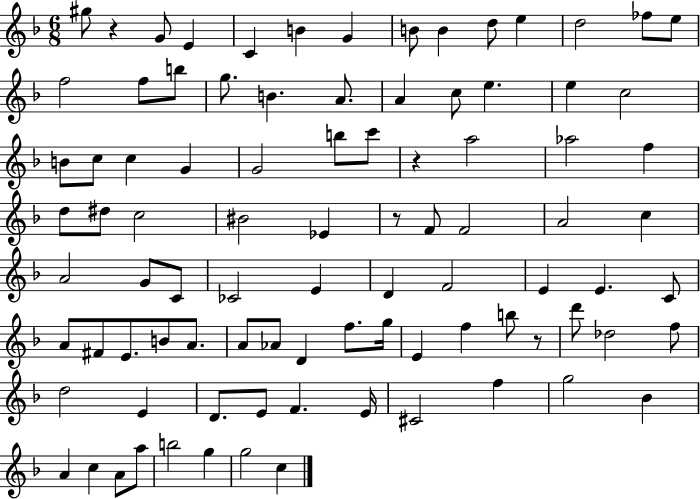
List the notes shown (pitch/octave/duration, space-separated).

G#5/e R/q G4/e E4/q C4/q B4/q G4/q B4/e B4/q D5/e E5/q D5/h Fb5/e E5/e F5/h F5/e B5/e G5/e. B4/q. A4/e. A4/q C5/e E5/q. E5/q C5/h B4/e C5/e C5/q G4/q G4/h B5/e C6/e R/q A5/h Ab5/h F5/q D5/e D#5/e C5/h B#4/h Eb4/q R/e F4/e F4/h A4/h C5/q A4/h G4/e C4/e Cb4/h E4/q D4/q F4/h E4/q E4/q. C4/e A4/e F#4/e E4/e. B4/e A4/e. A4/e Ab4/e D4/q F5/e. G5/s E4/q F5/q B5/e R/e D6/e Db5/h F5/e D5/h E4/q D4/e. E4/e F4/q. E4/s C#4/h F5/q G5/h Bb4/q A4/q C5/q A4/e A5/e B5/h G5/q G5/h C5/q